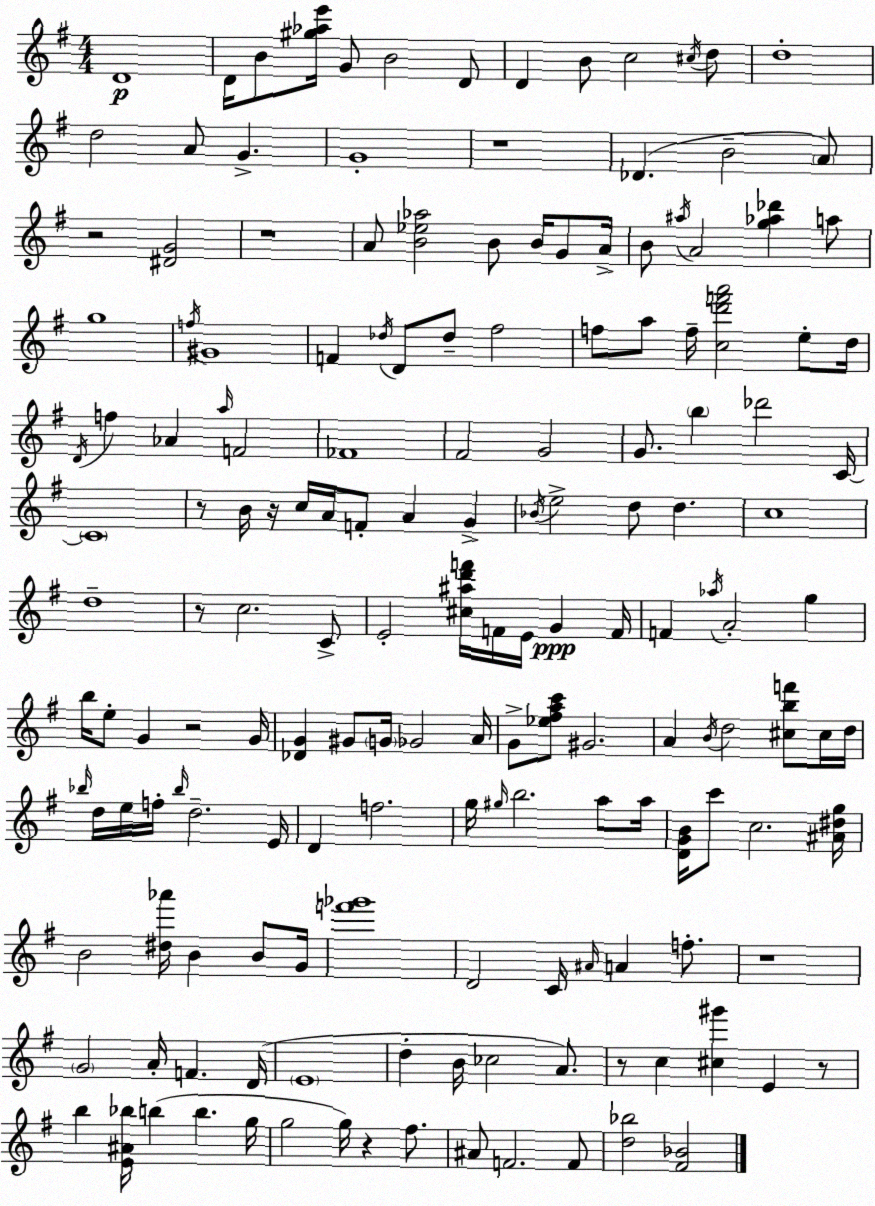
X:1
T:
M:4/4
L:1/8
K:G
!p!D8 | D/2 B [^g_ae']/2 =G B4 D | D2 B c4 {/^c/2} d | .d8 |
d4 A !accent!G3 | .G8 | z8 | (_D3 !tenuto!B4 A) |
z4 [^DG]4 | z8 | A [B_e_a]4 B B/2 G !accent!=A/2 | B {/^a/2} =A4 [g_a_d']2 =a |
g8 | {/=f/2} ^G8 | =F2 {/_d/2} =D !tenuto!_d ^f4 | =f a !tenuto!=f/2 [cd'=f'a']4 .e d/2 |
{/D/2} =f2 _A2 {=a/2} =F4 | _F8 | F4 G4 | G3/2 b2 _d'4 C/2- |
C8 | z B/2 z/2 c/2 A/2 .=F A2 !accent!G2 | {/_B/2} !accent!e4 d d3 | c8 |
!tenuto!d8 | z c6 !accent!C | .E4 [^c^ad'=f']/2 =F/2 E/2 !ppp!G2 =F/2 | =F2 {/_a/2} .=A4 g2 |
b/2 .e G2 z4 G/2 | [_DG]2 ^G =G/2 _G4 A/2 | !accent!G [_efac'] ^G6 | A2 {/B/2} d4 [^cb=f'] ^c/2 d/2 |
{_b/2} d/2 e/2 .=f/2 {_b/2} !tenuto!d6 E/2 | D2 =f6 | g/2 {^g/2} b6 a a/2 | [DGB]/2 c' c6 [^A^dg]/2 |
B4 [^d_a']/2 B2 B G/2 | [=f'_g']8 | D4 C/2 {^A/2} =A2 .=f3/2 | z8 |
G4 .A/2 =F3 (D/2 | E8 | .d2 B/2 _c4 A3/2) | z c2 [^c^g']2 E2 z |
b2 [E^A_b]/2 (=b2 =b3 g/2 | g4 g/2) z2 f3/2 | ^A =F6 =F | [d_b]4 [F_B]4 |]